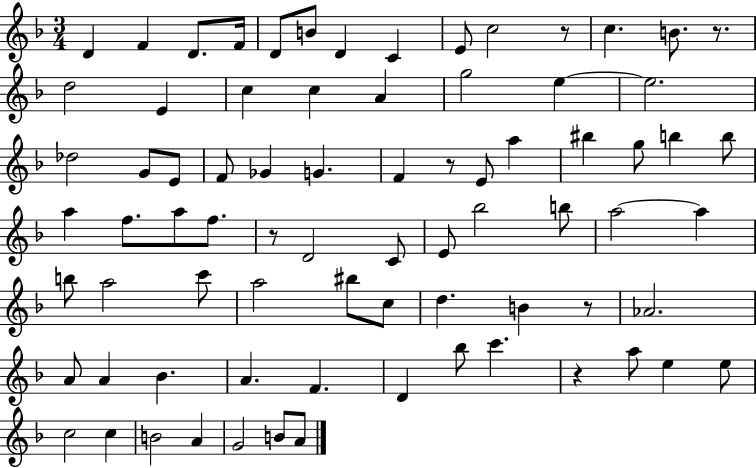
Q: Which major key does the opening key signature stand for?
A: F major